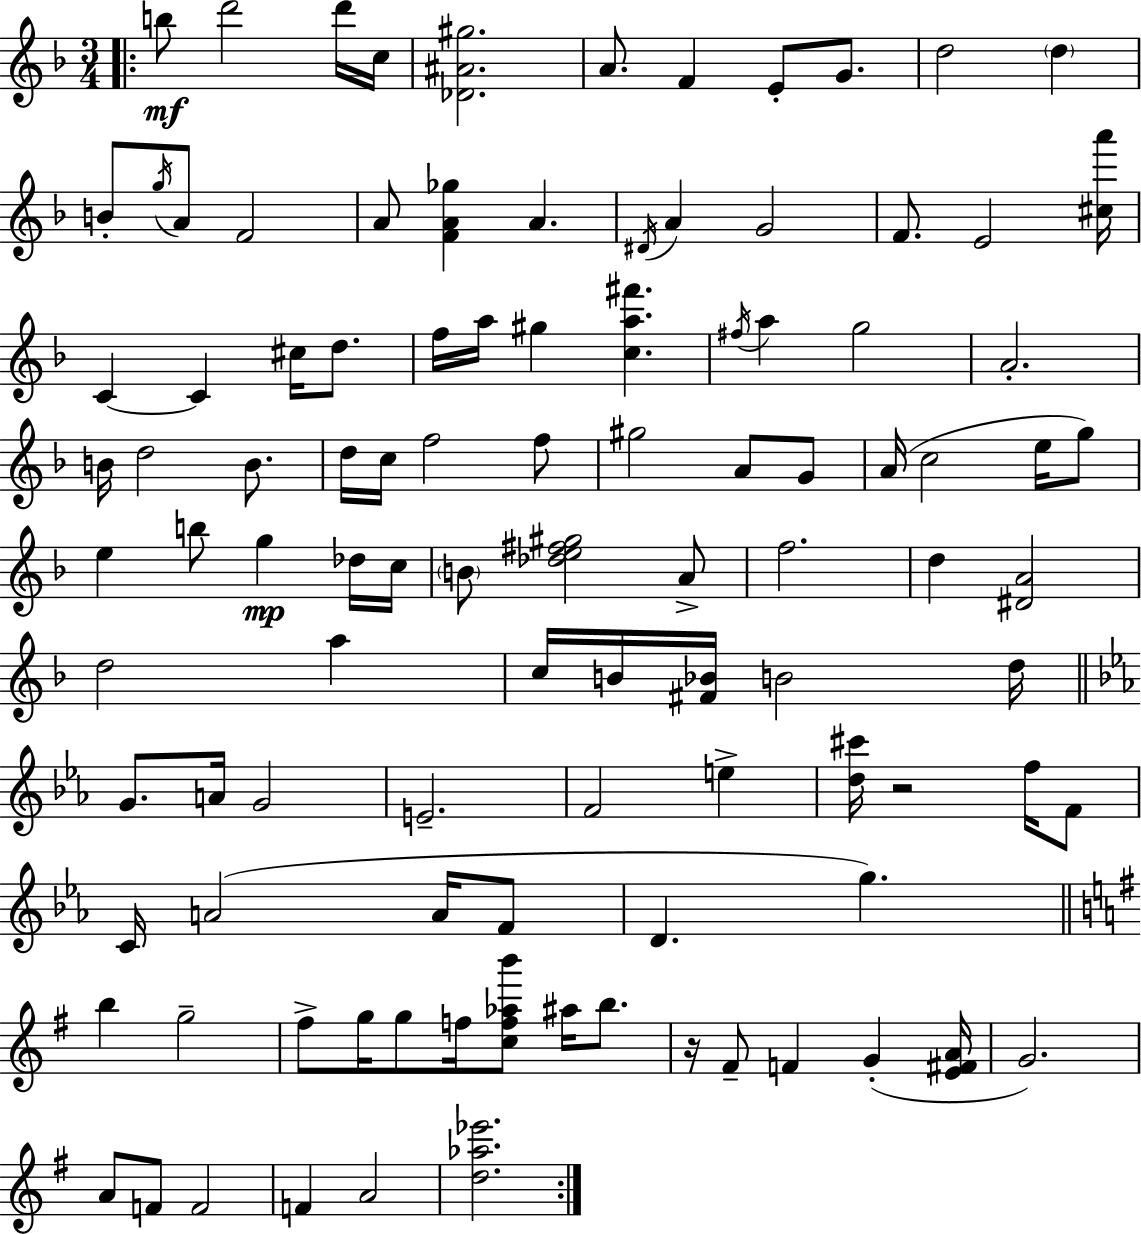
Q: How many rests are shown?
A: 2